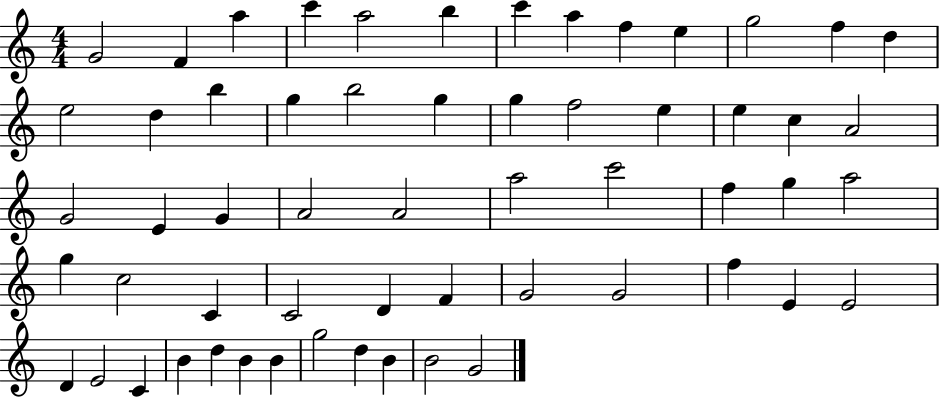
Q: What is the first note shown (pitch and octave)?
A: G4